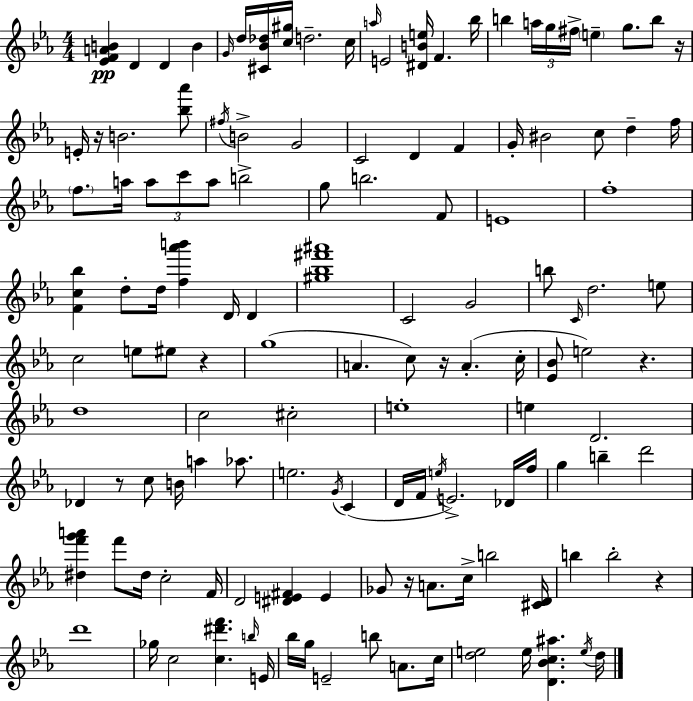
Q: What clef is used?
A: treble